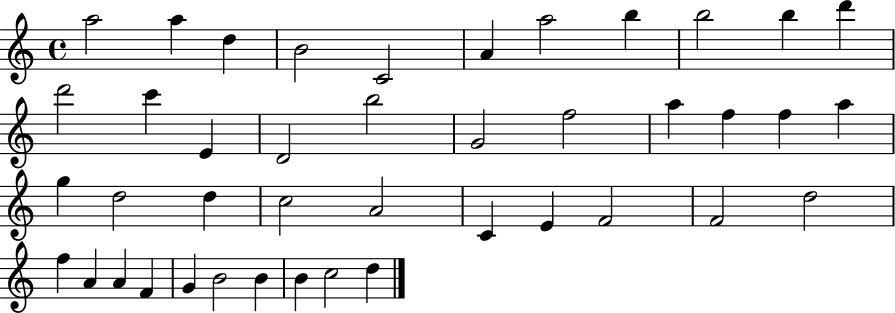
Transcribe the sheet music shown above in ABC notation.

X:1
T:
M:C
L:1/8
K:C
a4 a2 d2 | B4 C4 | A2 a4 b2 | b4 b2 d'2 |
d'4 c'2 E2 | D4 b4 | G4 f4 | a2 f2 f2 a2 |
g2 d4 d2 | c4 A4 | C2 E2 F4 | F4 d4 |
f2 A2 A2 F2 | G2 B4 B2 | B2 c4 d2 |]